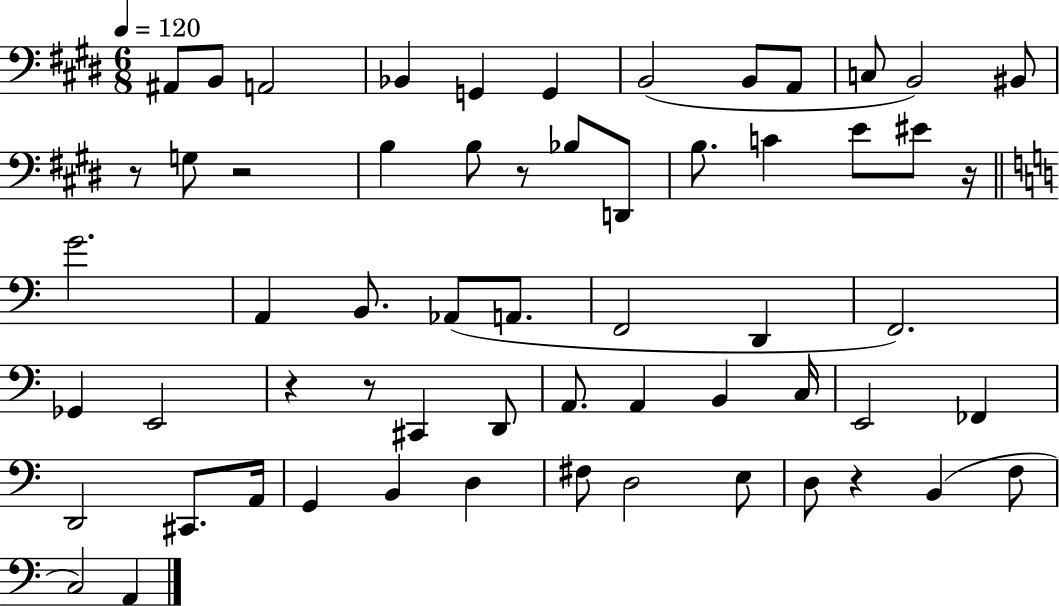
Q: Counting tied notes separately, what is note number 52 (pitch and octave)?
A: C3